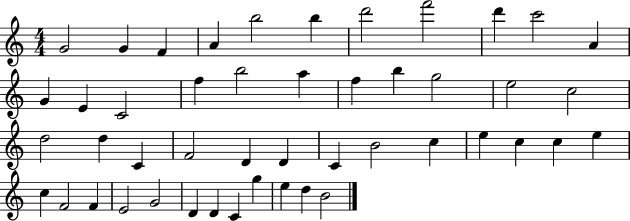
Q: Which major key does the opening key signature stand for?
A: C major